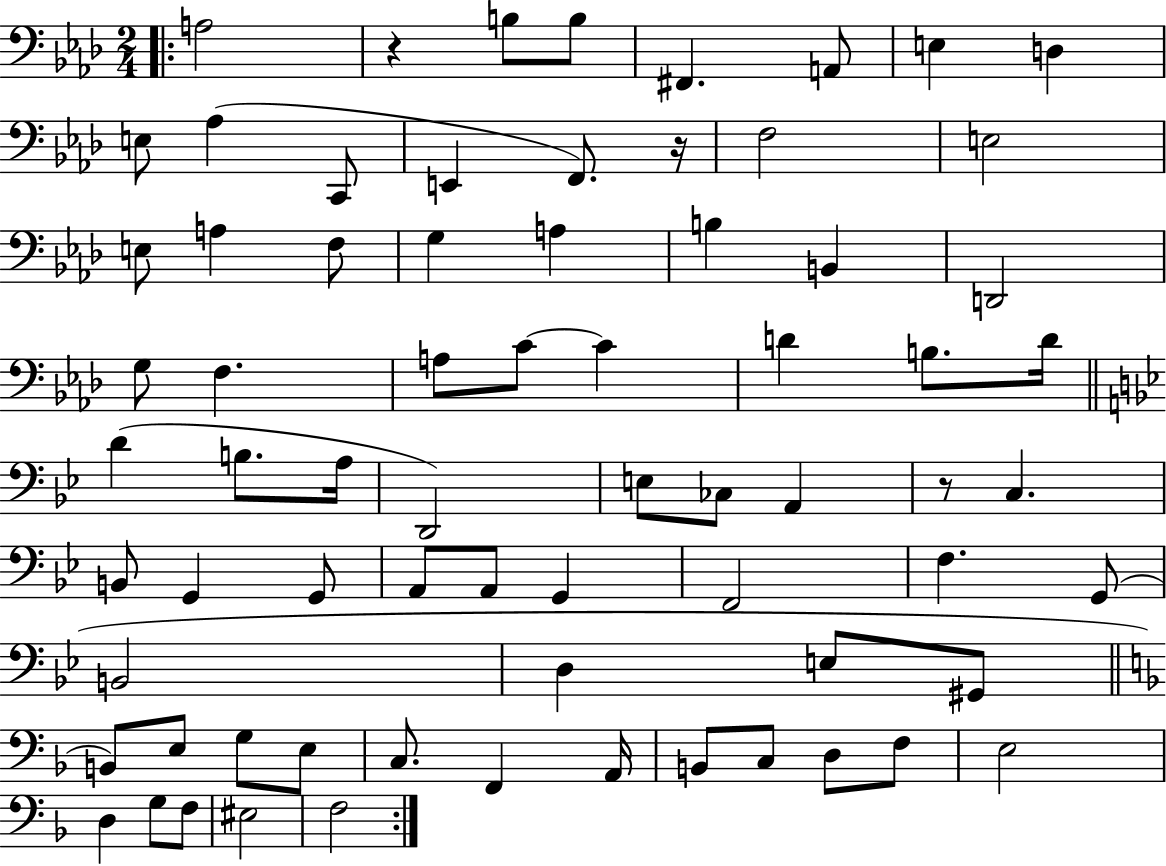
{
  \clef bass
  \numericTimeSignature
  \time 2/4
  \key aes \major
  \repeat volta 2 { \bar ".|:" a2 | r4 b8 b8 | fis,4. a,8 | e4 d4 | \break e8 aes4( c,8 | e,4 f,8.) r16 | f2 | e2 | \break e8 a4 f8 | g4 a4 | b4 b,4 | d,2 | \break g8 f4. | a8 c'8~ c'4 | d'4 b8. d'16 | \bar "||" \break \key bes \major d'4( b8. a16 | d,2) | e8 ces8 a,4 | r8 c4. | \break b,8 g,4 g,8 | a,8 a,8 g,4 | f,2 | f4. g,8( | \break b,2 | d4 e8 gis,8 | \bar "||" \break \key d \minor b,8) e8 g8 e8 | c8. f,4 a,16 | b,8 c8 d8 f8 | e2 | \break d4 g8 f8 | eis2 | f2 | }
}